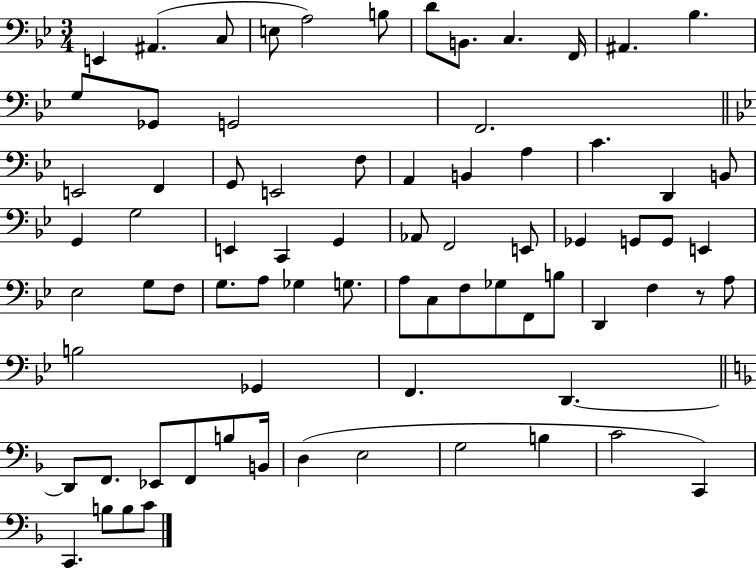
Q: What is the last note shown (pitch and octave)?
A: C4